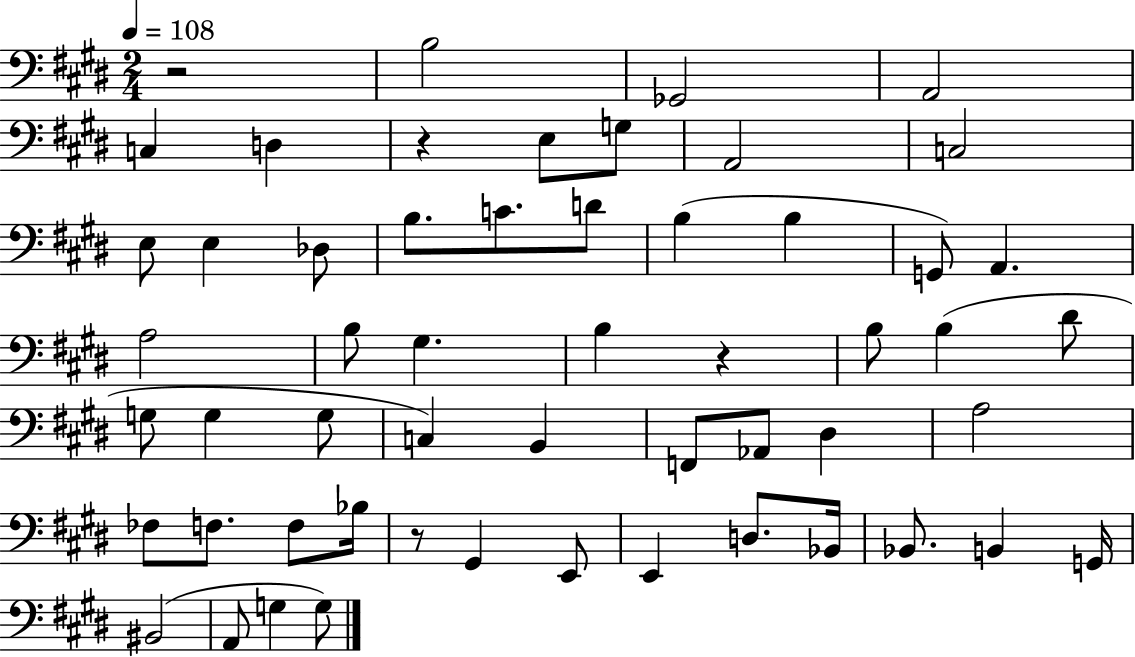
X:1
T:
M:2/4
L:1/8
Q:1/4=108
K:E clef=bass
z4 | B,4 | _G,,4 | A,,4 |
=C,2 =D,2 | z2 E, =G, | A,,4 | =C,4 |
E, E,2 _D, | B,3/2 =C3/2 =D | (B,2 B,2 | =G,,) A,,3 |
A,4 | B, G,3 | B,2 z2 | B, (B,2 D |
=G, =G,2 =G, | =C,2) B,,2 | =F,, _A,, D,2 | A,4 |
_F, =F,3/2 =F, _B,/2 | z G,,2 E,, | E,,2 =D,3/2 _B,,/2 | _B,,3/2 =B,,2 =G,,/2 |
(^B,,4 | A,, =G,2 =G,) |]